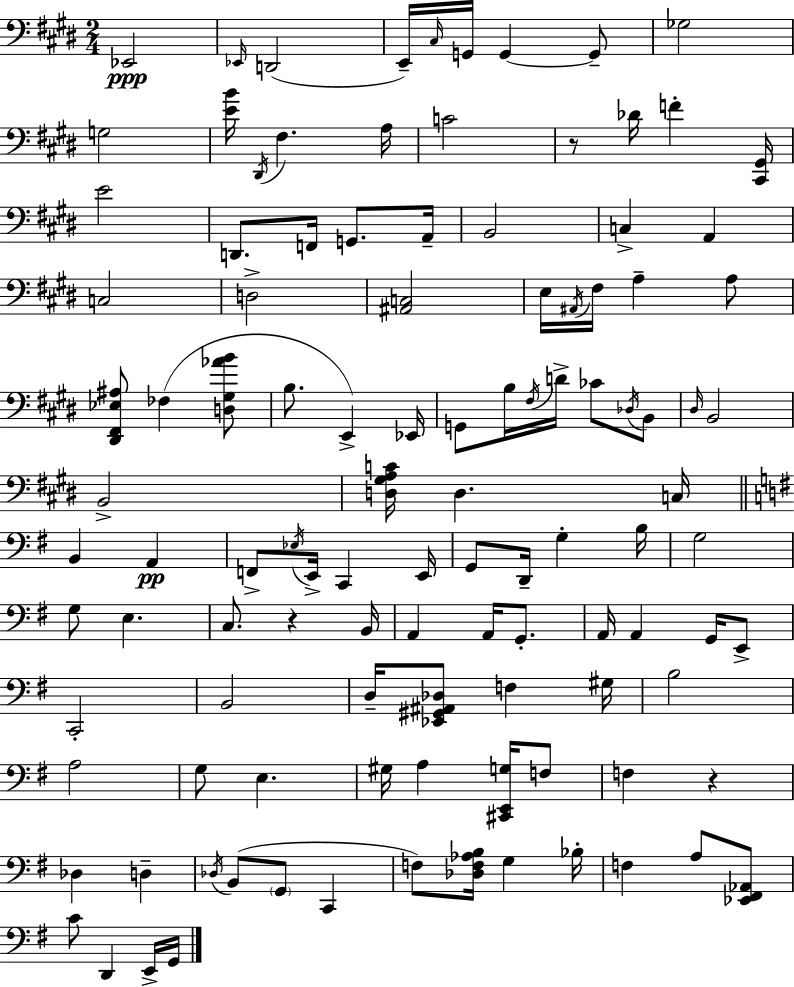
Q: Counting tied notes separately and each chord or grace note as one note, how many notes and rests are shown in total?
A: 111